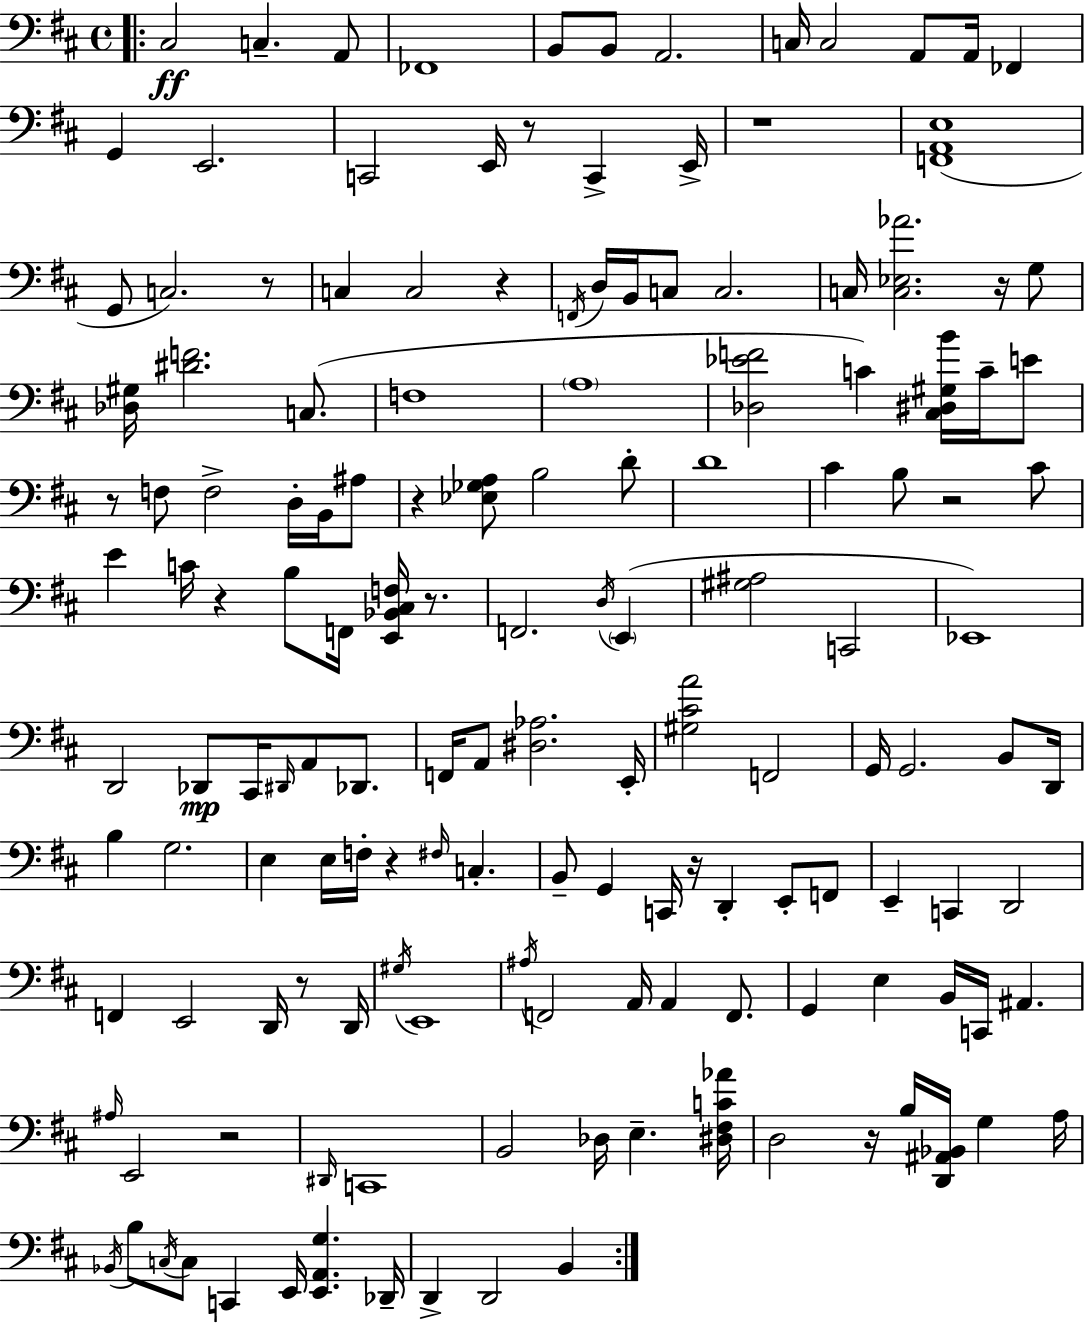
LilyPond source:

{
  \clef bass
  \time 4/4
  \defaultTimeSignature
  \key d \major
  \repeat volta 2 { \bar ".|:" cis2\ff c4.-- a,8 | fes,1 | b,8 b,8 a,2. | c16 c2 a,8 a,16 fes,4 | \break g,4 e,2. | c,2 e,16 r8 c,4-> e,16-> | r1 | <f, a, e>1( | \break g,8 c2.) r8 | c4 c2 r4 | \acciaccatura { f,16 } d16 b,16 c8 c2. | c16 <c ees aes'>2. r16 g8 | \break <des gis>16 <dis' f'>2. c8.( | f1 | \parenthesize a1 | <des ees' f'>2 c'4) <cis dis gis b'>16 c'16-- e'8 | \break r8 f8 f2-> d16-. b,16 ais8 | r4 <ees ges a>8 b2 d'8-. | d'1 | cis'4 b8 r2 cis'8 | \break e'4 c'16 r4 b8 f,16 <e, bes, cis f>16 r8. | f,2. \acciaccatura { d16 } \parenthesize e,4( | <gis ais>2 c,2 | ees,1) | \break d,2 des,8\mp cis,16 \grace { dis,16 } a,8 des,8. | f,16 a,8 <dis aes>2. e,16-. | <gis cis' a'>2 f,2 | g,16 g,2. b,8 d,16 | \break b4 g2. | e4 e16 f16-. r4 \grace { fis16 } c4.-. | b,8-- g,4 c,16 r16 d,4-. e,8-. f,8 | e,4-- c,4 d,2 | \break f,4 e,2 d,16 r8 d,16 | \acciaccatura { gis16 } e,1 | \acciaccatura { ais16 } f,2 a,16 a,4 f,8. | g,4 e4 b,16 c,16 ais,4. | \break \grace { ais16 } e,2 r2 | \grace { dis,16 } c,1 | b,2 des16 e4.-- <dis fis c' aes'>16 | d2 r16 b16 <d, ais, bes,>16 g4 a16 | \break \acciaccatura { bes,16 } b8 \acciaccatura { c16 } c8 c,4 e,16 <e, a, g>4. des,16-- | d,4-> d,2 b,4 | }
}